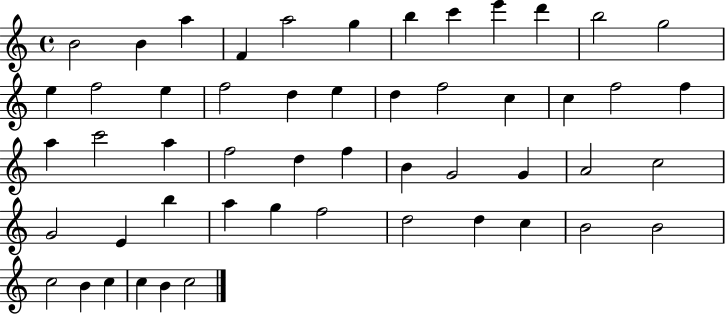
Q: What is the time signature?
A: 4/4